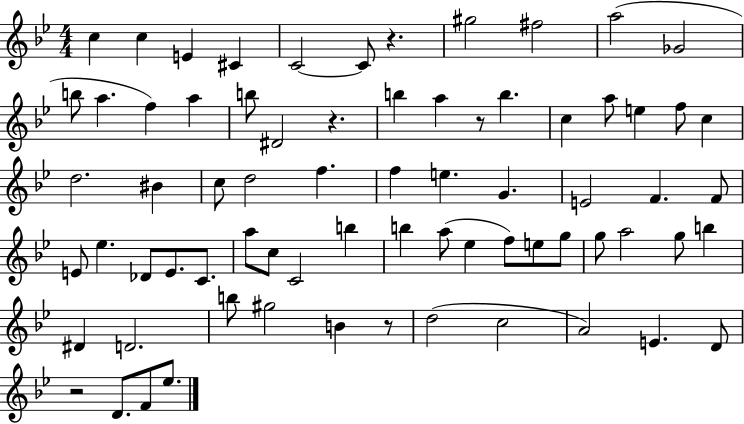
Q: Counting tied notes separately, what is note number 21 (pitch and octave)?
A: A5